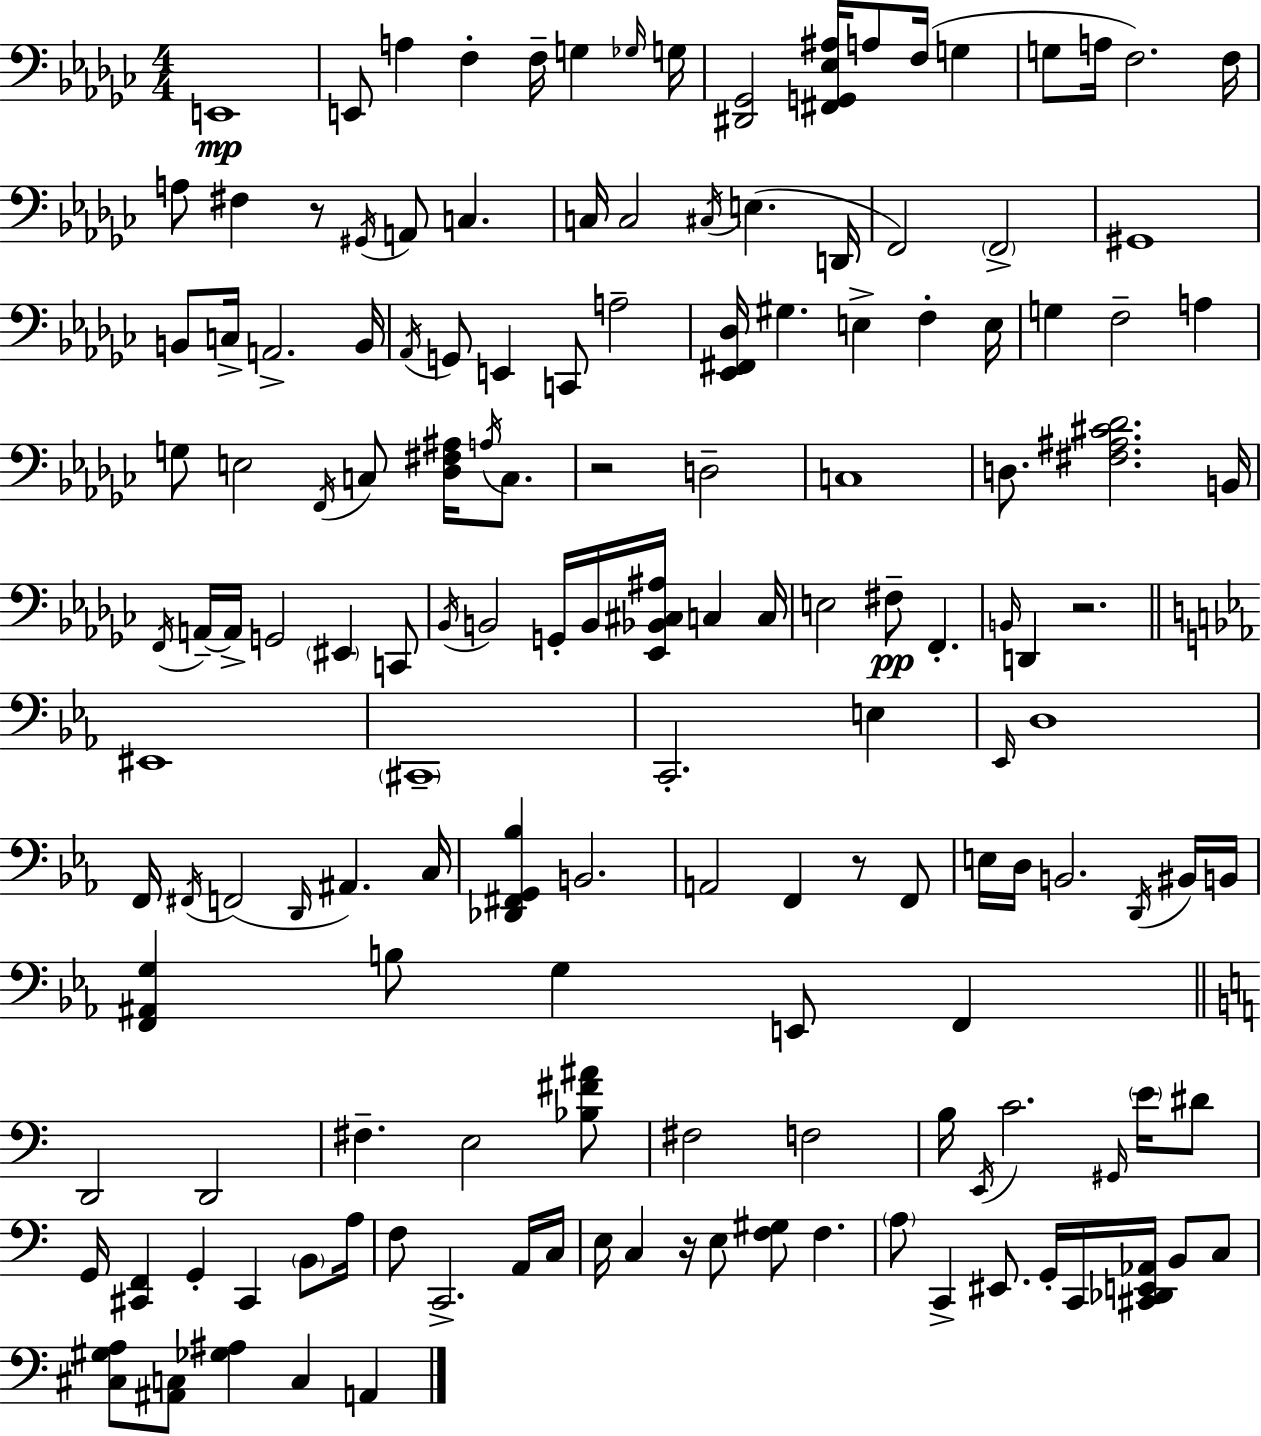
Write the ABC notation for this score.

X:1
T:
M:4/4
L:1/8
K:Ebm clef=bass
!mp!=E,,8 | =E,, =A,2 .F,2 !tenuto!F,/2 =G,2 {_G,/2} =G,/2 | [^D,,G,,]4 [^F,,=G,,E,^A,]/2 =A, (=F,/2 =G,2 | =G, =A,/2 F,6) F,/2 |
=A, ^F,2 z {/^G,,/2} =A,, =C,3 | =C,/2 =C,4 {/^C,/2} (=E,3 =D,,/2 | F,,4) !accent!F,,4 | ^G,,8 |
=B,, !accent!=C,/2 !accent!=A,,6 =B,,/2 | {/A,,/2} =G,, =E,,2 =C,, !tenuto!=A,4 | [E,,^F,,D,]/2 ^G,3 !accent!=E,2 .=F,2 =E,/2 | =G,2 !tenuto!F,4 =A,2 |
=G, =E,4 {/F,,/2} =C, [D,^F,^A,]/2 {/=A,/2} =C,3/2 | z4 !tenuto!=D,4 | =C,8 | =D,3/2 [^F,^A,^C_D]6 =B,,/2 |
{/F,,/2} !tenuto!=A,,/2- !accent!=A,,/2 =G,,4 ^E,,2 =C,, | {/B,,/2} =B,,4 .=G,,/2 =B,,/2 [E,,_B,,^C,^A,]/2 =C,2 =C,/2 | =E,4 !pp!!tenuto!^F, .=F,,3 | {=B,,/2} =D,,2 z6 ||
K:Cm clef=bass
^E,,8 | !tenuto!^C,,8 | .C,,6 =E,2 | {E,,/2} D,8 |
F,,/2 {/^F,,/2} (=F,,4 {D,,/2} ^A,,3) C,/2 | [_D,,^F,,G,,B,]2 =B,,6 | =A,,4 F,,2 z F,, | =E,/2 D,/2 =B,,6 {/D,,/2} ^B,,/2 =B,,/2 |
[F,,^A,,G,]2 =B, G,2 =E,, F,,2 ||
K:Am clef=bass
D,,4 D,,4 | !tenuto!^F,3 E,4 [_B,^F^A] | ^F,4 =F,4 | B,/2 {/E,,/2} C6 {^G,,/2} E/2 ^D |
G,,/2 [^C,,F,,]2 .G,,2 ^C,,2 B,, A,/2 | F, !accent!C,,6 A,,/2 C,/2 | E,/2 C,2 z/2 E, [F,^G,] F,3 | A, !accent!C,,2 ^E,,3/2 .G,,/2 C,,/2 [^C,,_D,,=E,,_A,,]/2 B,, =C, |
[^C,^G,A,] [^A,,=C,] [_G,^A,]2 =C,2 =A,,2 |]